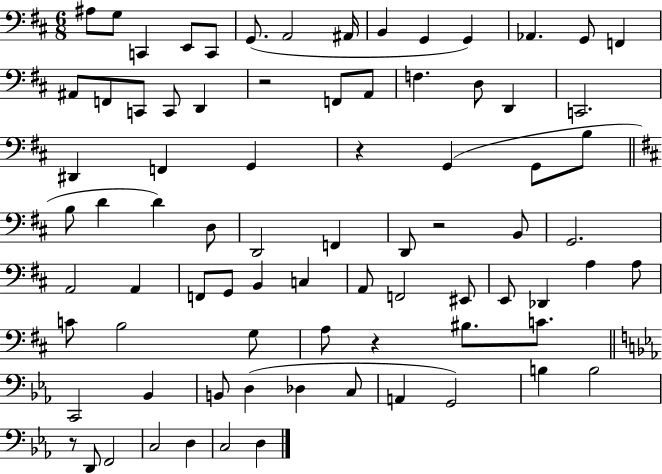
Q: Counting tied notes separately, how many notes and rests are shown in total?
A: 80